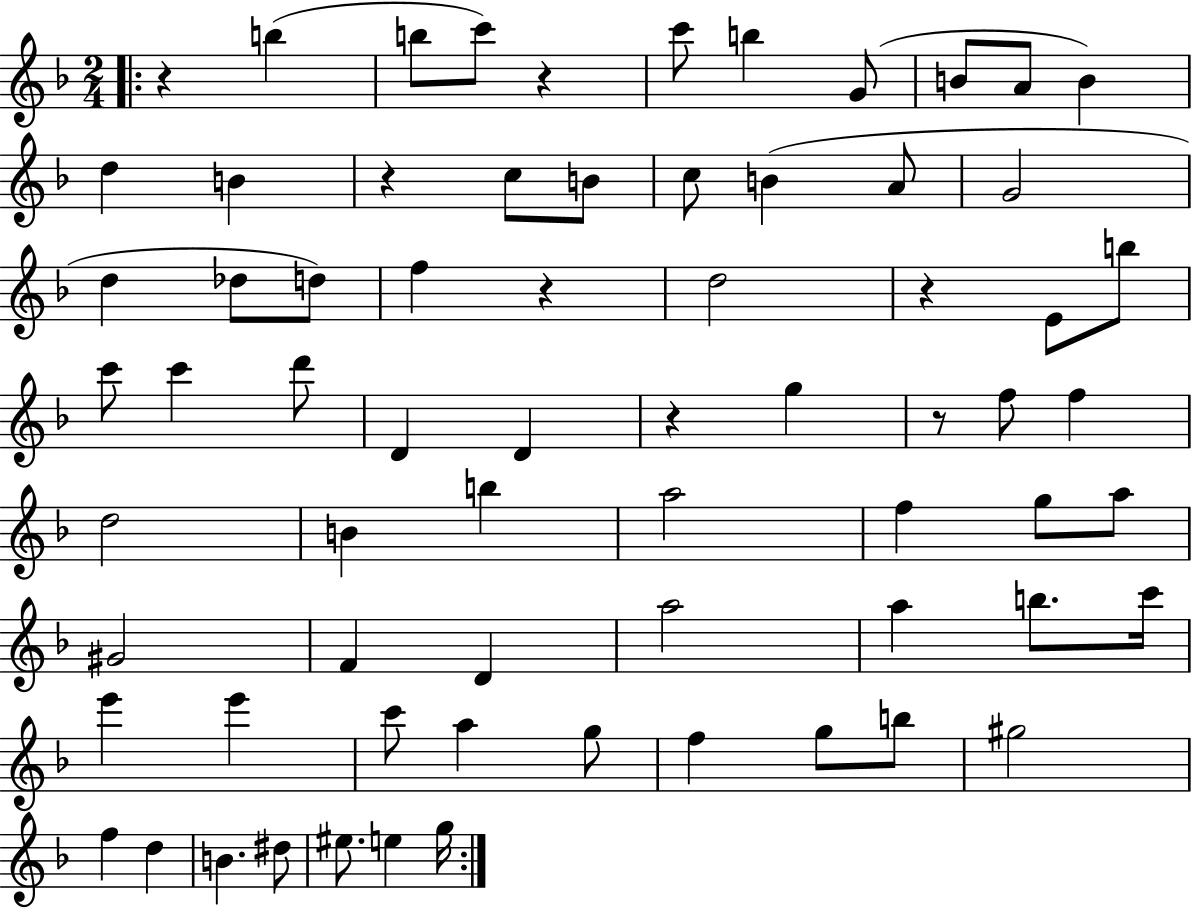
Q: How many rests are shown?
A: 7